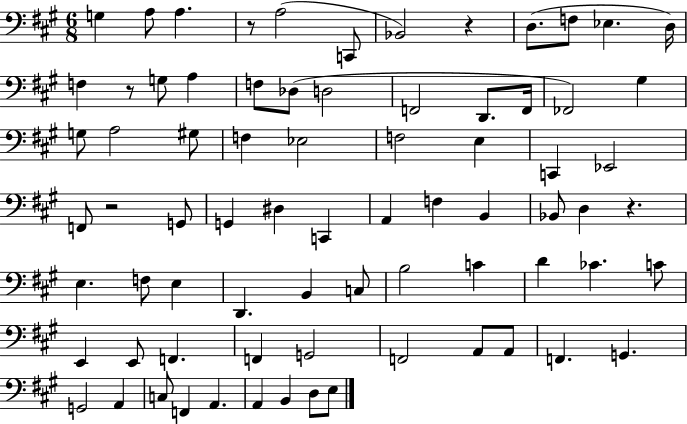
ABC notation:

X:1
T:
M:6/8
L:1/8
K:A clef=bass
=G,2 A, A,3 | z (A,4 =C,, | _B,,4) z2 | (D,3/2 =F, _E,3 D,/2) |
=F,2 z =G, A,2 | =F, (_D, =D,4 | =F,,4 D,,3/2 =F,,/2 | _F,,4) G,2 |
=G, A,4 ^G, | =F,2 _E,4 | =F,4 E,2 | =C,,2 _E,,4 |
=F,, z4 =G,, | =G,,2 ^D,2 =C,,2 | A,,2 =F,2 B,,2 | _B,, D,2 z3 |
E,3 =F, E,2 | D,,3 B,,2 =C, | B,4 =C2 | D2 _C3 =C |
E,,2 E,, =F,,3 | =F,,2 =G,,4 | =F,,4 A,, A,, | =F,,3 =G,,3 |
=G,,4 A,,2 | =C, =F,,2 A,,3 | A,,2 B,,2 D, E, |]